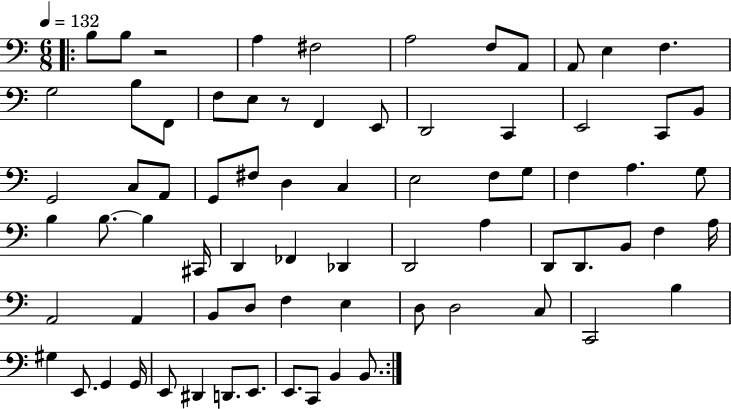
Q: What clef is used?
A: bass